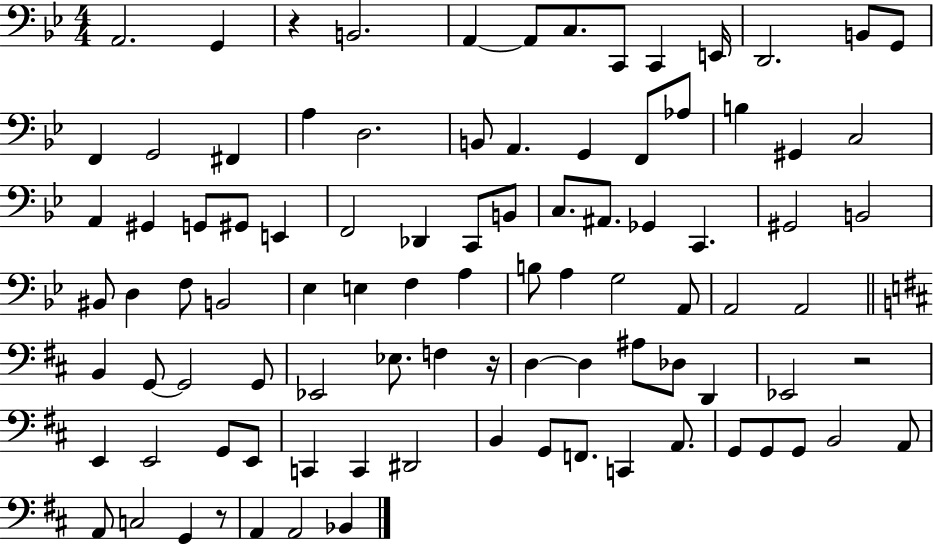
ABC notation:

X:1
T:
M:4/4
L:1/8
K:Bb clef=bass
A,,6 G,,2 | z2 =B,,6 | A,,2- A,, C,3/2 C,, C,,2 =E,,/2 | D,,6 =B,, G,, |
F,,2 G,,4 ^F,,2 | A,2 D,6 | =B,, A,,3 G,,2 F,, _A, | =B,2 ^G,,2 C,4 |
A,,2 ^G,,2 =G,, ^G,, =E,,2 | F,,4 _D,,2 C,, =B,, | C,3/2 ^A,,3/2 _G,,2 C,,3 | ^G,,4 =B,,4 |
^B,, D,2 F, =B,,4 | E,2 =E,2 F,2 A,2 | =B, A,2 G,4 A,, | A,,4 A,,4 ||
K:D clef=bass
B,,2 G,,- G,,4 G,, | _E,,4 _E,3/2 =F,2 z/2 | D,2- D,2 ^A, _D, =D,,2 | _E,,4 z4 |
E,,2 E,,4 G,, E,, | =C,,2 =C,,2 ^D,,4 | B,,2 G,, =F,,3/2 =C,,2 A,,3/2 | G,, G,, G,, B,,4 A,, |
A,, =C,4 G,,2 z | A,,2 A,,4 _B,,2 |]